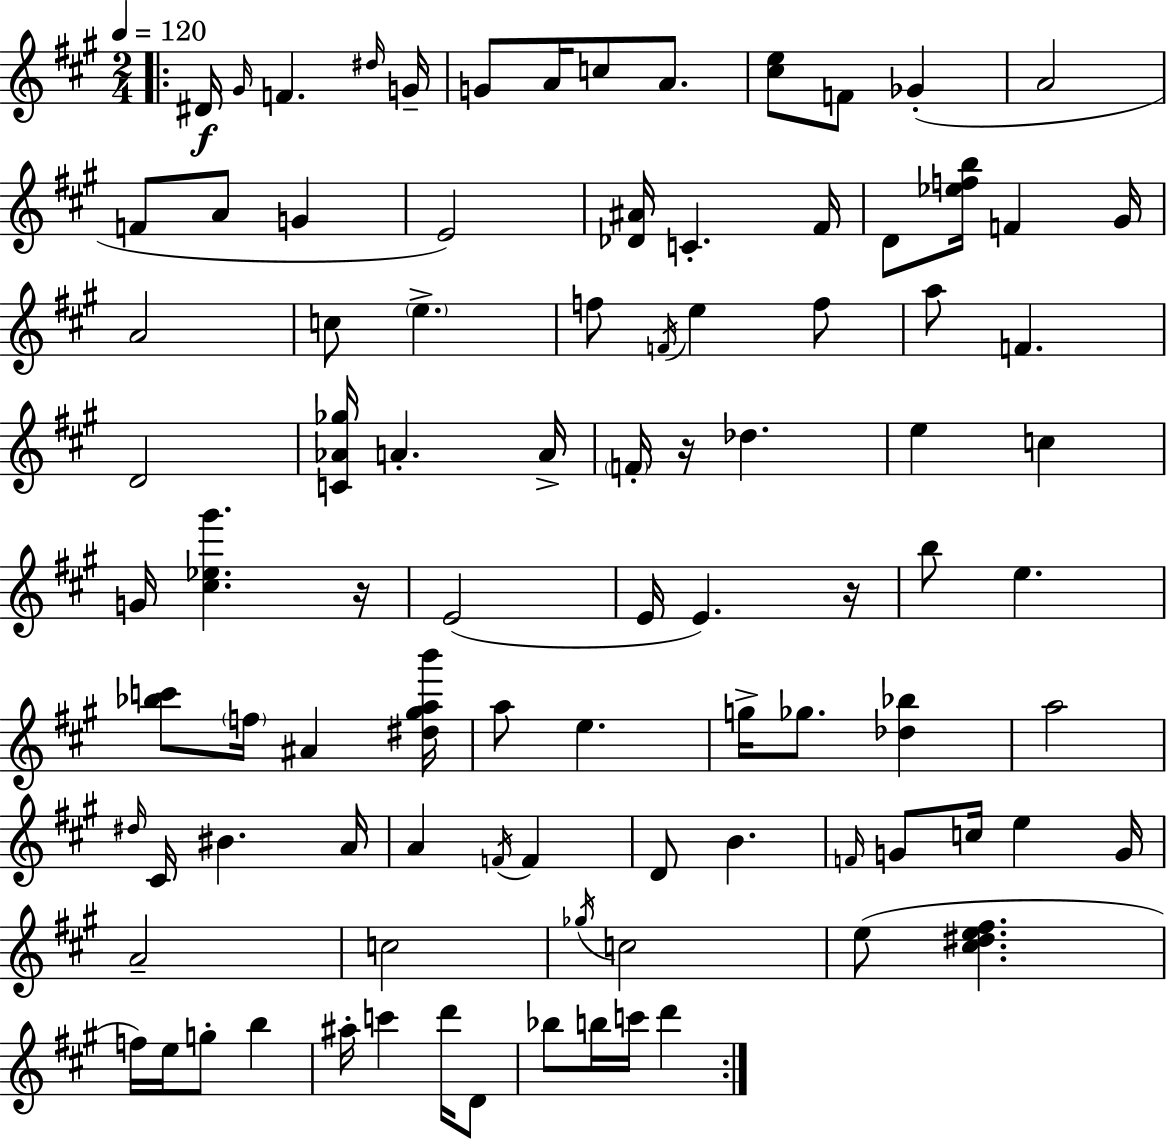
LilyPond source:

{
  \clef treble
  \numericTimeSignature
  \time 2/4
  \key a \major
  \tempo 4 = 120
  \repeat volta 2 { \bar ".|:" dis'16\f \grace { gis'16 } f'4. \grace { dis''16 } g'16-- | g'8 a'16 c''8 a'8. | <cis'' e''>8 f'8 ges'4-.( | a'2 | \break f'8 a'8 g'4 | e'2) | <des' ais'>16 c'4.-. fis'16 | d'8 <ees'' f'' b''>16 f'4 gis'16 | \break a'2 | c''8 \parenthesize e''4.-> | f''8 \acciaccatura { f'16 } e''4 f''8 | a''8 f'4. | \break d'2 | <c' aes' ges''>16 a'4.-. a'16-> | \parenthesize f'16-. r16 des''4. | e''4 c''4 | \break g'16 <cis'' ees'' gis'''>4. r16 | e'2( | e'16 e'4.) r16 | b''8 e''4. | \break <bes'' c'''>8 \parenthesize f''16 ais'4 <dis'' gis'' a'' b'''>16 | a''8 e''4. | g''16-> ges''8. <des'' bes''>4 | a''2 | \break \grace { dis''16 } cis'16 bis'4. a'16 | a'4 \acciaccatura { f'16 } f'4 | d'8 b'4. | \grace { f'16 } g'8 c''16 e''4 g'16 | \break a'2-- | c''2 | \acciaccatura { ges''16 } c''2 | e''8( <cis'' dis'' e'' fis''>4. | \break f''16) e''16 g''8-. b''4 | ais''16-. c'''4 d'''16 d'8 | bes''8 b''16 c'''16 d'''4 | }
}